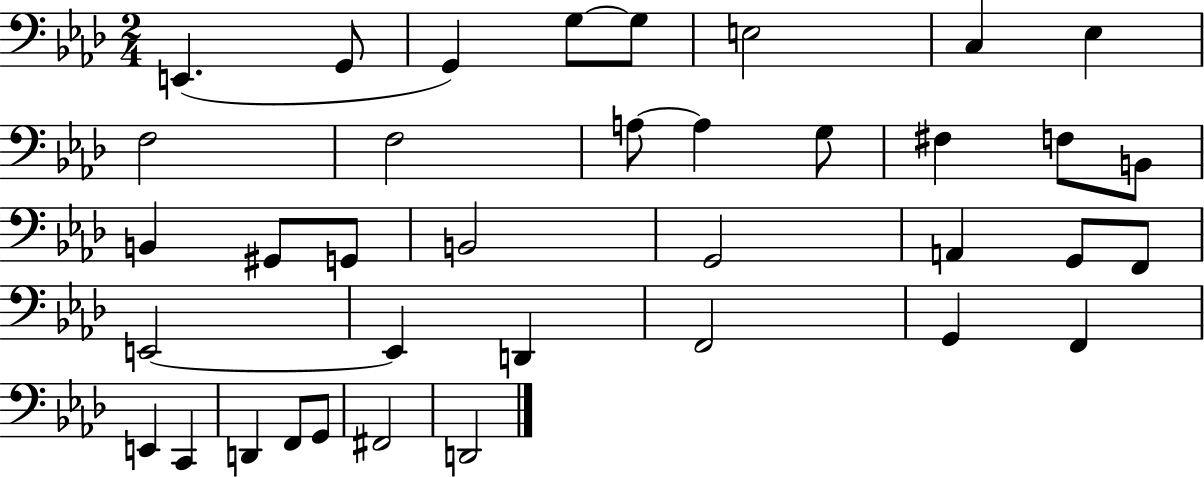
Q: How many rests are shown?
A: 0